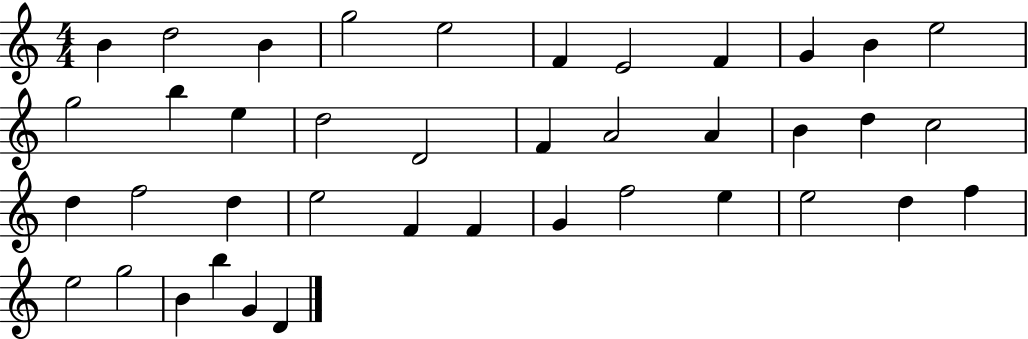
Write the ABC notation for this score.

X:1
T:
M:4/4
L:1/8
K:C
B2 d4 B2 | g4 e4 | F2 E4 F2 | G2 B2 e4 |
g4 b2 e2 | d4 D4 | F2 A4 A2 | B2 d2 c4 |
d2 f4 d2 | e4 F2 F2 | G2 f4 e2 | e4 d2 f2 |
e4 g4 | B2 b2 G2 D2 |]